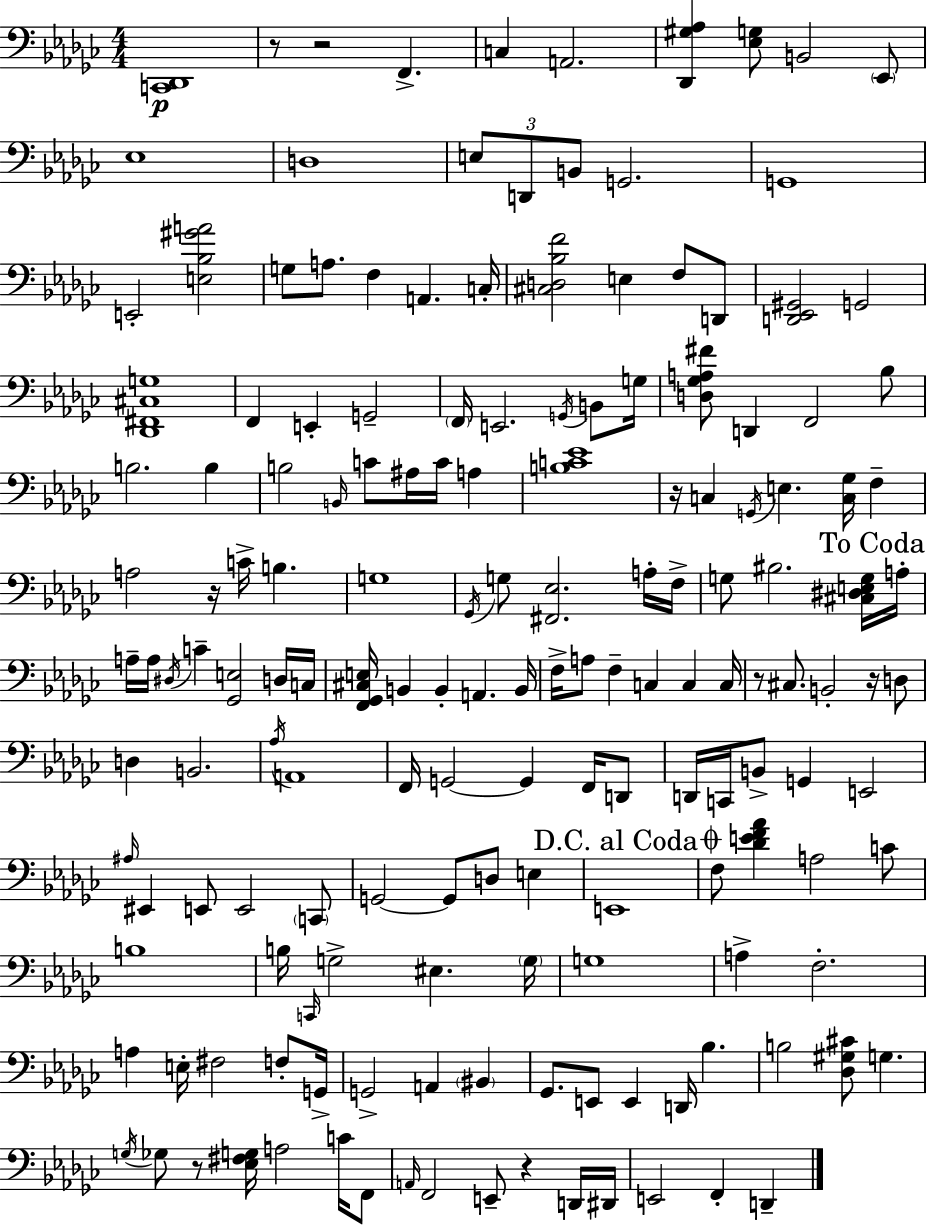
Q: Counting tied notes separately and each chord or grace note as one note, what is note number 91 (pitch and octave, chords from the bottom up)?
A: B2